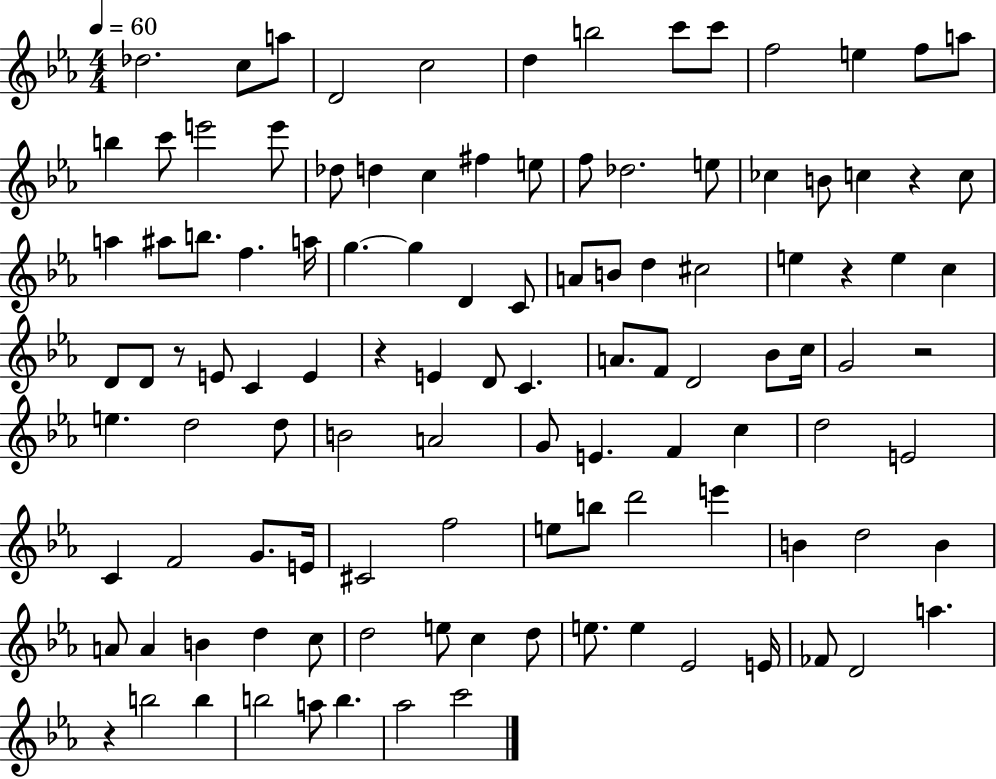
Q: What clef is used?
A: treble